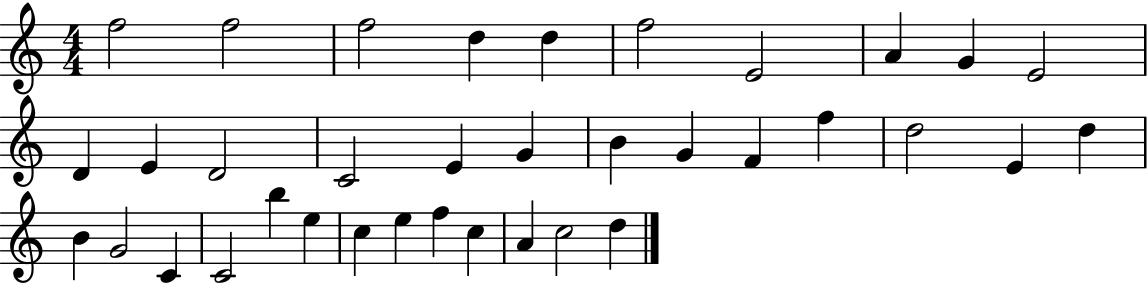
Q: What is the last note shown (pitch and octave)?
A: D5